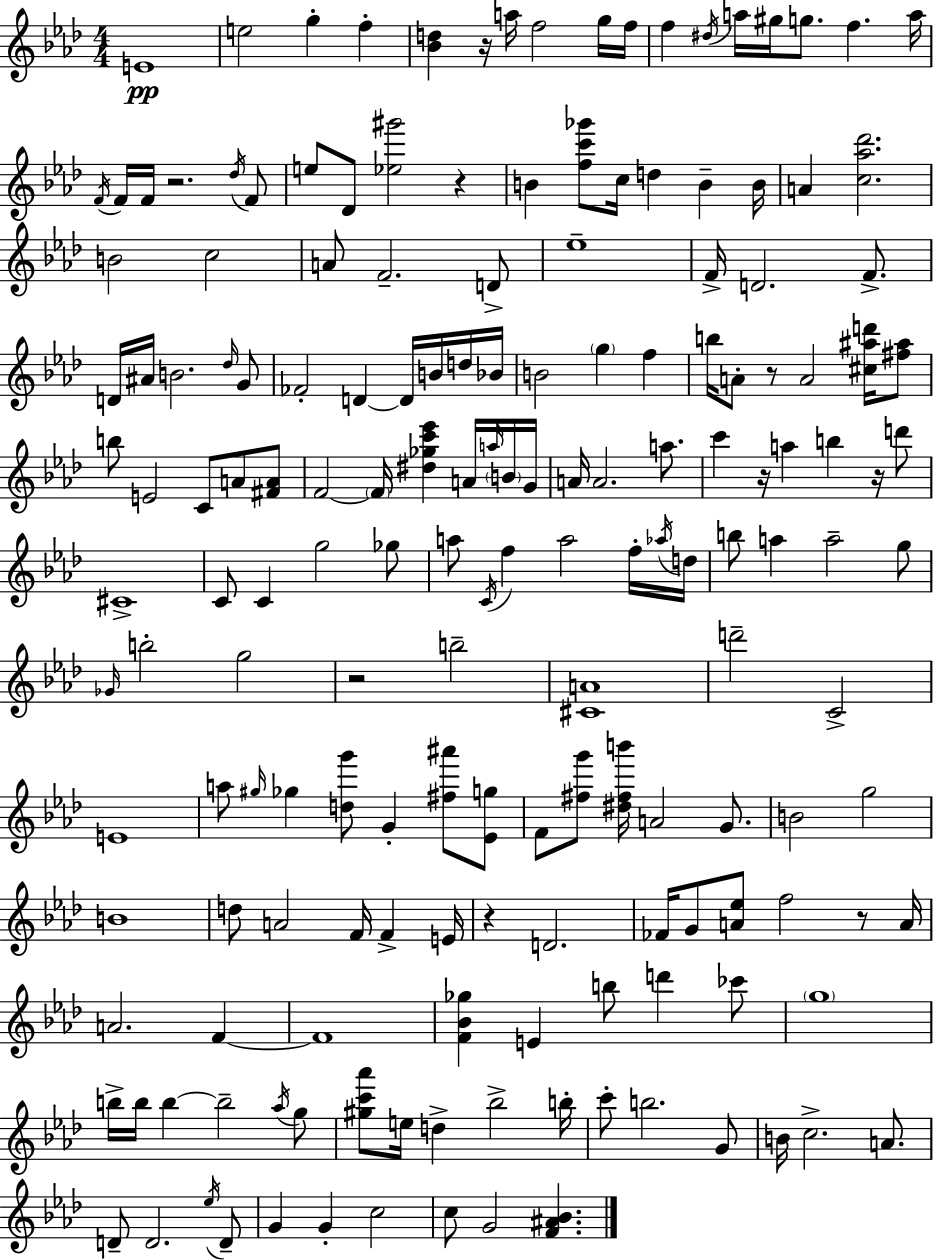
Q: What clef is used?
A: treble